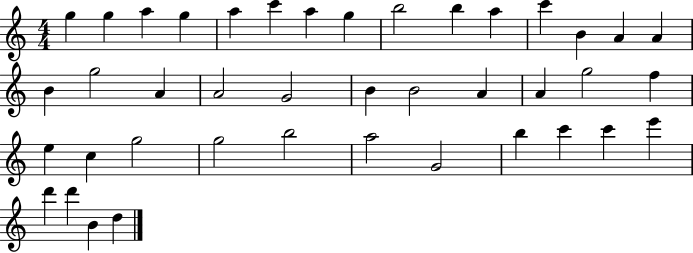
{
  \clef treble
  \numericTimeSignature
  \time 4/4
  \key c \major
  g''4 g''4 a''4 g''4 | a''4 c'''4 a''4 g''4 | b''2 b''4 a''4 | c'''4 b'4 a'4 a'4 | \break b'4 g''2 a'4 | a'2 g'2 | b'4 b'2 a'4 | a'4 g''2 f''4 | \break e''4 c''4 g''2 | g''2 b''2 | a''2 g'2 | b''4 c'''4 c'''4 e'''4 | \break d'''4 d'''4 b'4 d''4 | \bar "|."
}